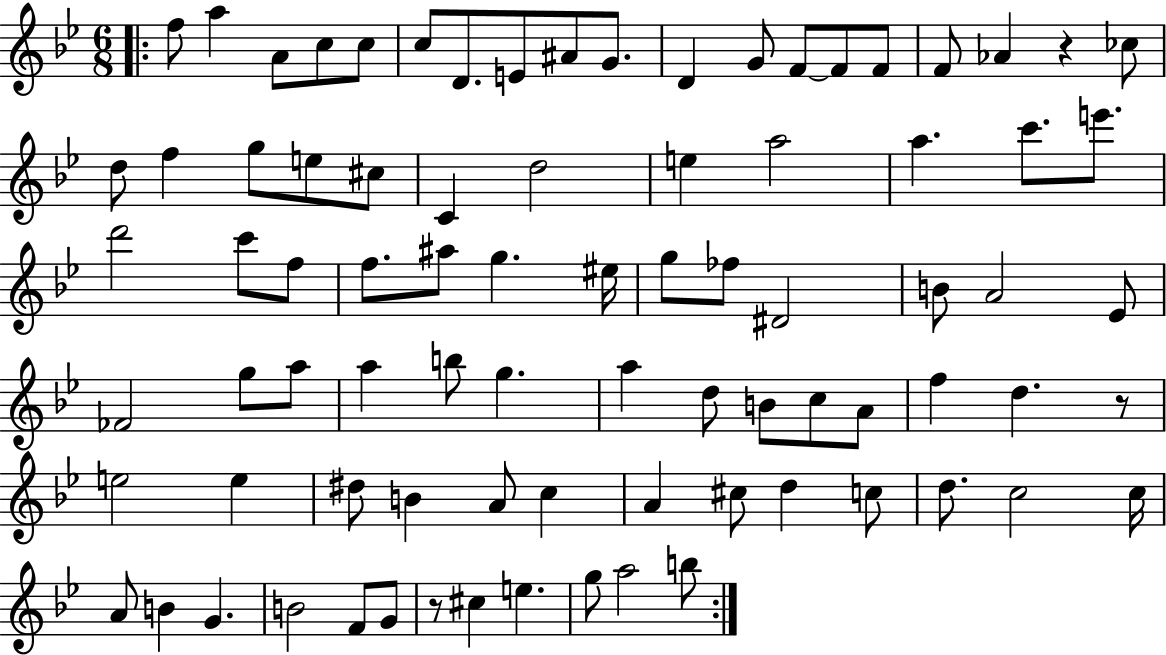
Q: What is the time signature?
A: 6/8